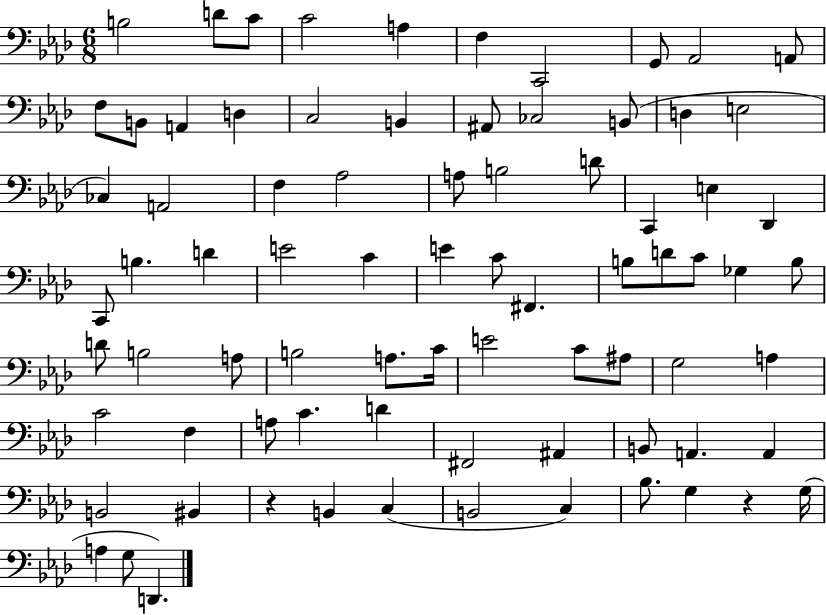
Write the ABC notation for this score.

X:1
T:
M:6/8
L:1/8
K:Ab clef=bass
=B,4 =D C | C4 =A,2 | F,2 C,,4 | G,, A,,4 =A,, |
F, =B,, =A,,2 =D,2 | C,4 =B,,2 | ^A,, _C,4 (=B,, | =D,2 =E,4 |
_C,2) =A,,4 | F,2 A,4 | =A, =B,4 =D | C,,2 =E,2 D,,2 |
C,, =B,3 =D2 | =E4 C2 | =E2 C ^F,,3 | =B, =D C _G,2 =B, |
=D =B,4 =A, | =B,4 =A,3/2 C/2 | =E4 C ^A, | G,4 =A,2 |
C4 F,2 | =A, C3 =D2 | ^F,,4 ^A,,2 | =B,, =A,,3 =A,,2 |
=B,,4 ^B,,2 | z2 =B,,2 (C,2 | =B,,4 C,2) | B,3/2 G,2 z2 (G,/2 |
=A,2 G, =D,,3) |]